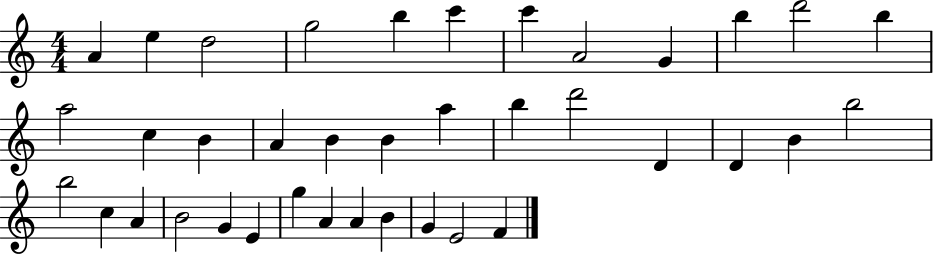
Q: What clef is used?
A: treble